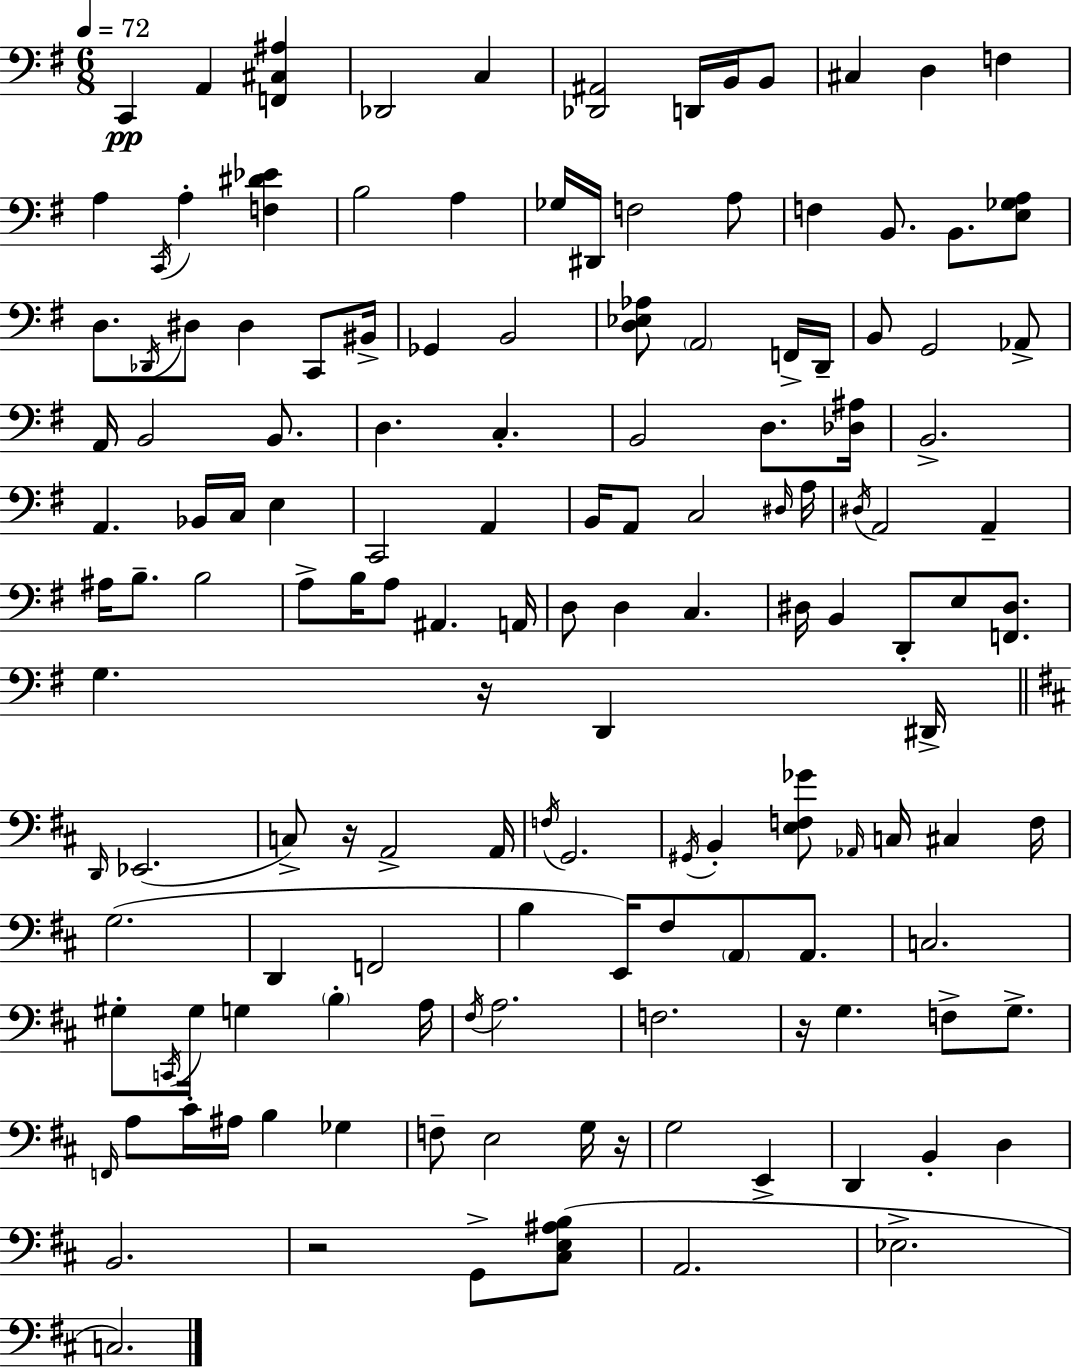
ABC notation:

X:1
T:
M:6/8
L:1/8
Q:1/4=72
K:Em clef=bass
!pp!C,,2 A,,2 [=F,,^C,^A,]2 | _D,,4 C,2 | [_D,,^A,,]4 =D,,/2 B,,/2 B,, | ^C,2 D,2 =F,2 |
A,2 {/C,,/2} .A,2 [=F,^D_E]2 | B,4 A,2 | _G,/2 ^D,,/2 =F,4 A, | =F,2 B,,3/2 B,,3/2 [E,_G,A,] |
D,3/2 {/_D,,/2} ^D, ^D,2 C,, !accent!^B,,/2 | _G,,2 B,,4 | [D,_E,_A,] =A,,4 !accent!=F,,/2 !tenuto!D,,/2 | B,, G,,4 !accent!_A,, |
A,,/2 B,,4 B,,3/2 | D,3 .C,3 | B,,4 D,3/2 [_D,^A,]/2 | !accent!B,,6 |
A,,3 _B,,/2 C,/2 E,2 | C,,4 A,,2 | B,,/2 A,, C,4 {^D,/2} A,/2 | {/^D,/2} A,,4 !tenuto!A,,2 |
^A,/2 !tenuto!B,3/2 B,4 | !accent!A, B,/2 A, ^A,,3 =A,,/2 | D, D,2 C,3 | ^D,/2 B,,2 .=D,, E, [=F,,^D,]3/2 |
G,3 z/2 D,,2 !accent!^D,,/2 ||
K:D clef=bass
{D,,/2} (_E,,6 | !accent!=C,) z/2 !accent!A,,4 A,,/2 | {/=F,/2} G,,6 | {/^G,,/2} .B,,2 [E,=F,_G] {_A,,/2} =C,/2 ^C,2 =F,/2 |
(G,6 | D,,2 =F,,4 | B,2 E,,/2) F, A,, A,,3/2 | =C,6 |
.^G, {/=C,,/2} ^G,/2 =G,2 .B,2 A,/2 | {/F,/2} A,6 | =F,6 | z/2 G,3 !accent!=F, !accent!G,3/2 |
{=F,,/2} A, .C/2 ^A,/2 B,2 _G,2 | !tenuto!=F, E,4 G,/2 z/2 | G,4 !accent!E,,2 | D,,2 .B,,2 D,2 |
B,,6 | z4 !accent!G,, ([C,E,^A,B,] | A,,6 | !accent!_E,6 |
=C,6) |]